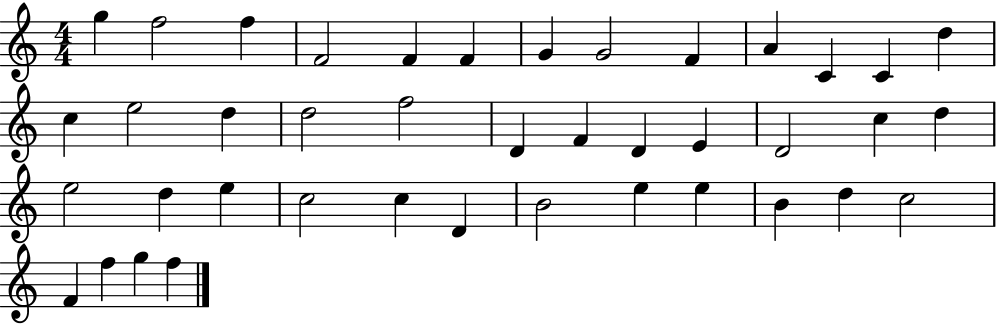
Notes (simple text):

G5/q F5/h F5/q F4/h F4/q F4/q G4/q G4/h F4/q A4/q C4/q C4/q D5/q C5/q E5/h D5/q D5/h F5/h D4/q F4/q D4/q E4/q D4/h C5/q D5/q E5/h D5/q E5/q C5/h C5/q D4/q B4/h E5/q E5/q B4/q D5/q C5/h F4/q F5/q G5/q F5/q